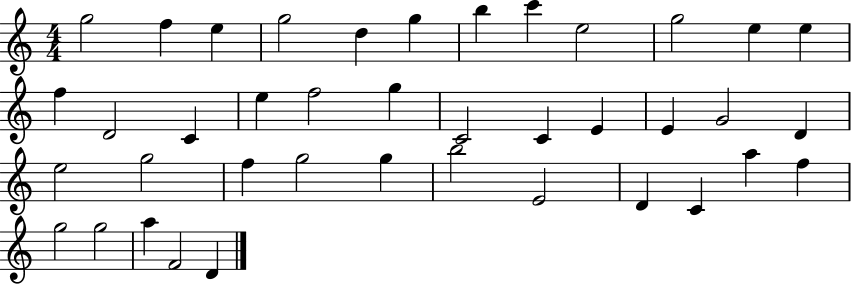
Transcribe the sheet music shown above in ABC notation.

X:1
T:
M:4/4
L:1/8
K:C
g4 f2 e2 | g4 d2 g2 | b2 c'2 e4 | g4 e2 e2 |
f2 D4 C2 | e2 f4 g2 | C4 C2 E2 | E2 G4 D2 |
e4 g4 | f2 g4 g2 | b4 E4 | D2 C2 a2 f2 |
g4 g4 | a2 F4 D2 |]